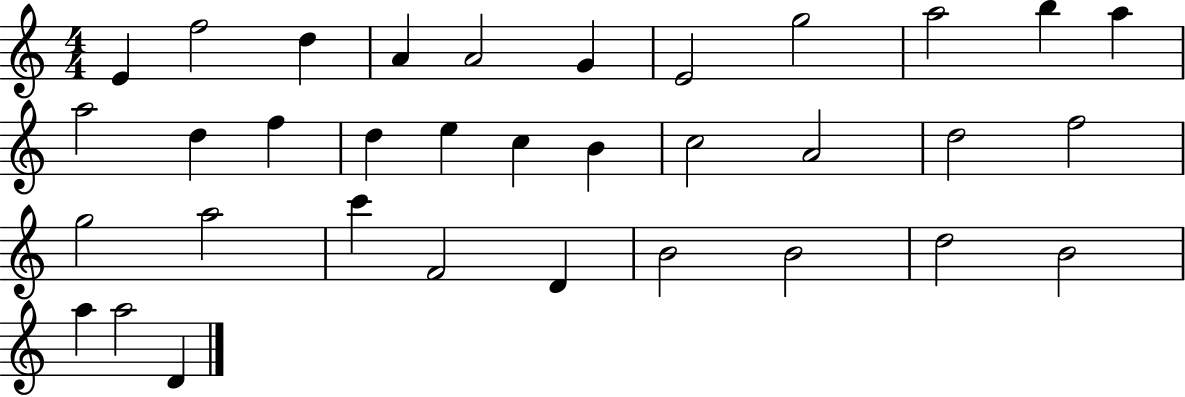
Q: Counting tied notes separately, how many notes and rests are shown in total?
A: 34